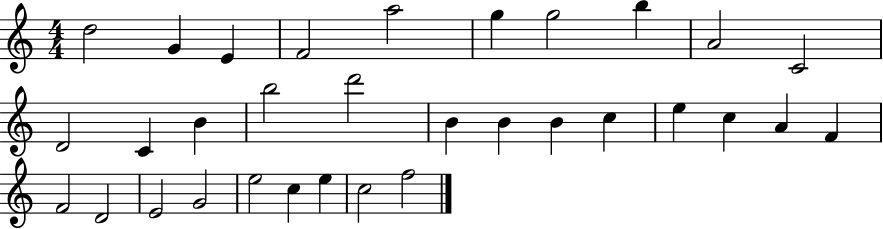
D5/h G4/q E4/q F4/h A5/h G5/q G5/h B5/q A4/h C4/h D4/h C4/q B4/q B5/h D6/h B4/q B4/q B4/q C5/q E5/q C5/q A4/q F4/q F4/h D4/h E4/h G4/h E5/h C5/q E5/q C5/h F5/h